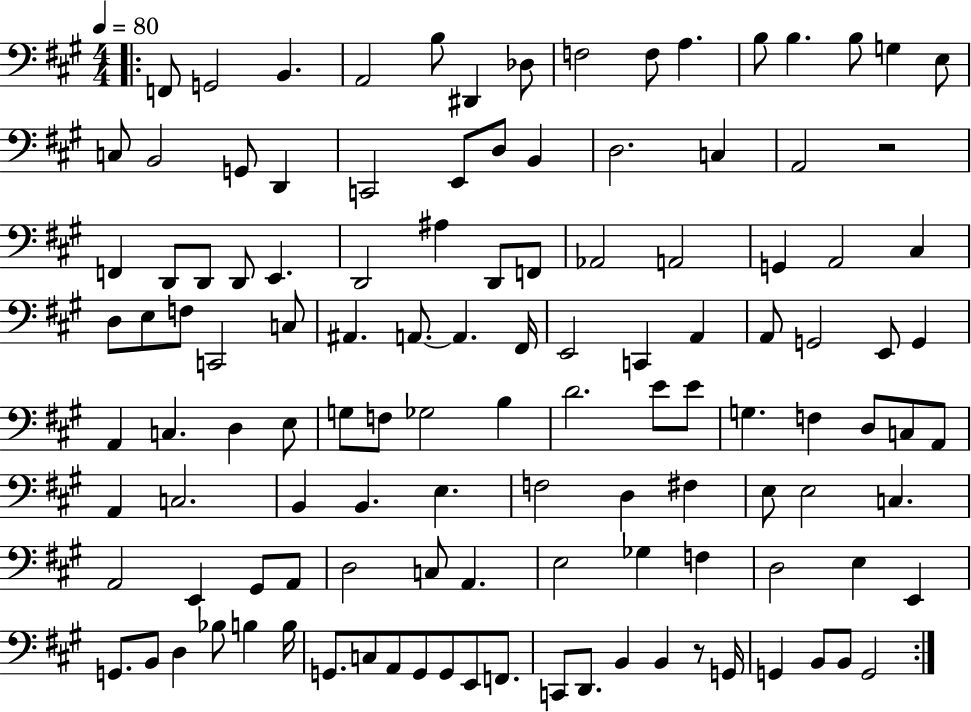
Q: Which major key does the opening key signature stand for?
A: A major